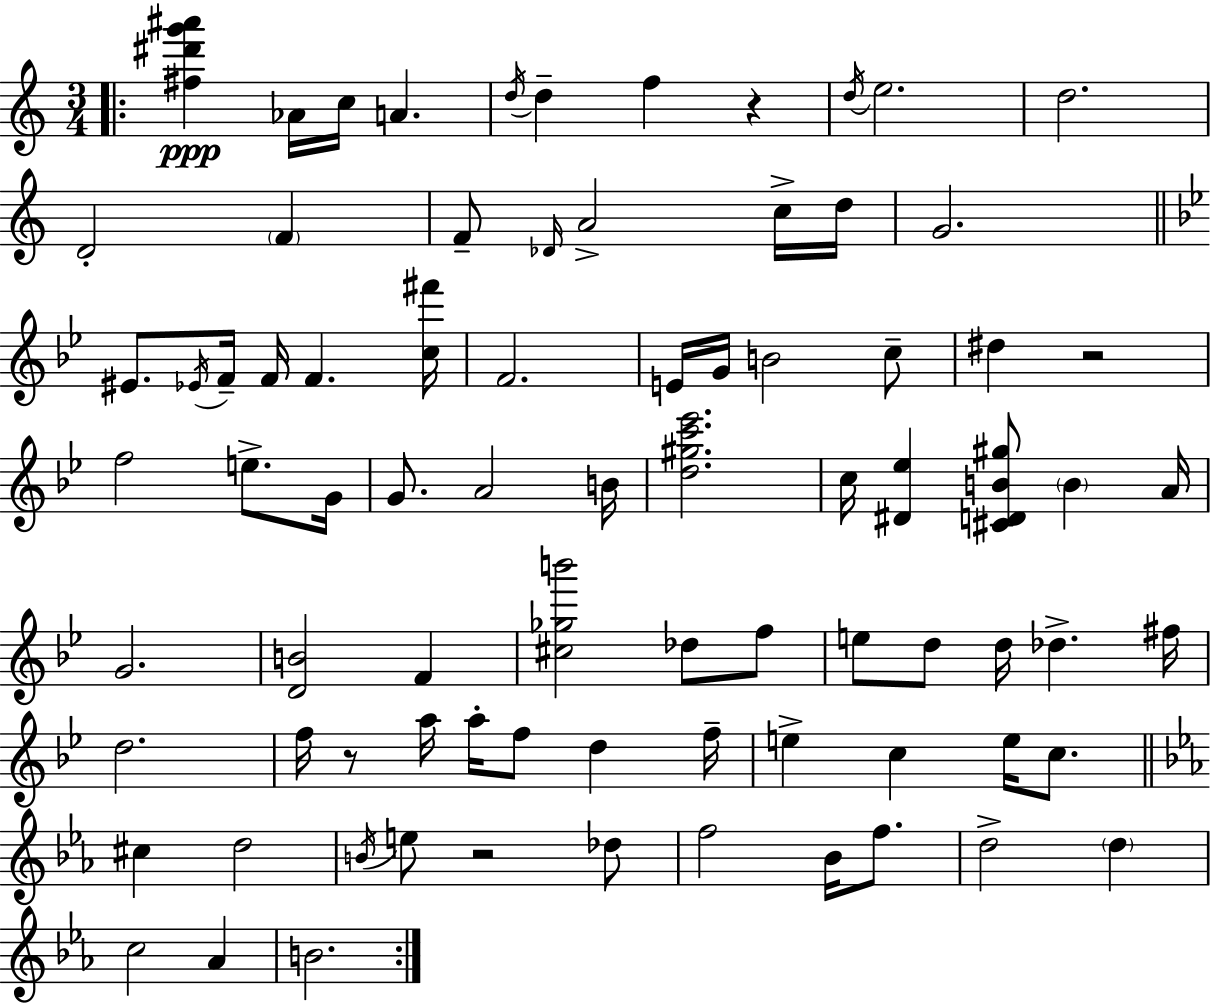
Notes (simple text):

[F#5,D#6,G6,A#6]/q Ab4/s C5/s A4/q. {D5/s} D5/q F5/q R/q {D5/s} E5/h. D5/h. D4/h F4/q F4/e {Db4/s} A4/h C5/s D5/s G4/h. E#4/e. {Eb4/s} F4/s F4/s F4/q. [C5,F#6]/s F4/h. E4/s G4/s B4/h C5/e D#5/q R/h F5/h E5/e. G4/s G4/e. A4/h B4/s [D5,G#5,C6,Eb6]/h. C5/s [D#4,Eb5]/q [C#4,D4,B4,G#5]/e B4/q A4/s G4/h. [D4,B4]/h F4/q [C#5,Gb5,B6]/h Db5/e F5/e E5/e D5/e D5/s Db5/q. F#5/s D5/h. F5/s R/e A5/s A5/s F5/e D5/q F5/s E5/q C5/q E5/s C5/e. C#5/q D5/h {B4/s} E5/e R/h Db5/e F5/h Bb4/s F5/e. D5/h D5/q C5/h Ab4/q B4/h.